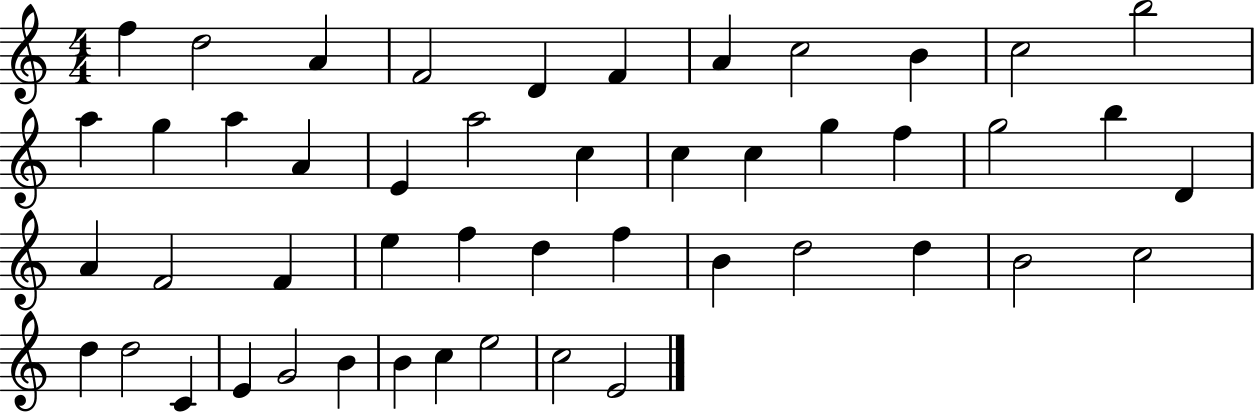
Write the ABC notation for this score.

X:1
T:
M:4/4
L:1/8
K:C
f2 d4 A2 | F4 D2 F2 | A2 c4 B2 | c4 b4 |
a2 g2 a2 A2 | E2 a4 c2 | c2 c2 g2 f2 | g4 b2 D2 |
A2 F4 F2 | e2 f2 d2 f2 | B2 d4 d2 | B4 c4 |
d2 d4 C2 | E2 G4 B2 | B2 c2 e4 | c4 E4 |]